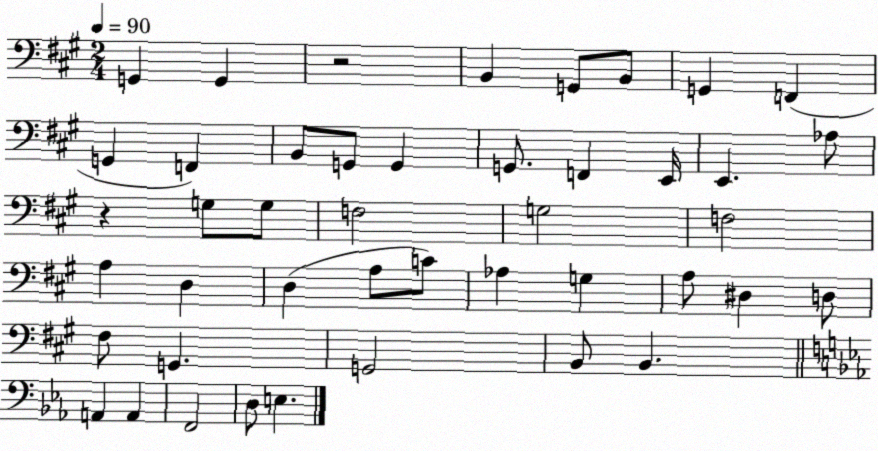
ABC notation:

X:1
T:
M:2/4
L:1/8
Q:1/4=90
K:A clef=bass
=G,,2 =G,,2 | z4 | B,,2 =G,, B,, | =G,,2 (=F,,2 |
=G,,2 =F,,2) | B,, =G,, =G,,2 | =G,,3/2 =F,,2 E,,/2 | E,,3 _A, |
z2 =G, =G, | =F,4 | =G,4 | =F,4 |
A,2 D,2 | (D,2 A, =C) | _A,2 =G,2 | A, ^D,2 =D, |
F, =G,,3 | =G,,4 | B,, B,,3 ||
K:Cm clef=bass
=A,,2 =A,,2 | F,,4 | D, =E,3 |]